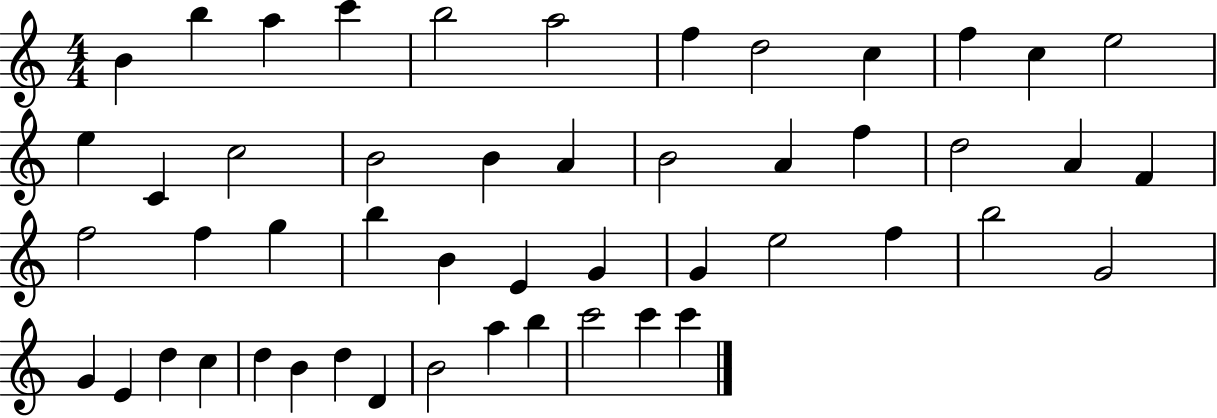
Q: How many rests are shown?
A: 0